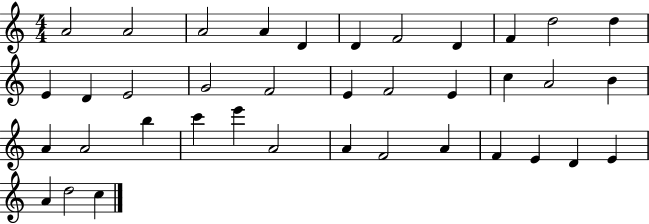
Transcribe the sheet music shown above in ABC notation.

X:1
T:
M:4/4
L:1/8
K:C
A4 A4 | A4 A2 D2 | D2 F4 D2 | F2 d4 d2 |
E2 D2 E4 | G4 F4 | E2 F4 E2 | c2 A4 B2 |
A2 A4 b2 | c'2 e'2 A4 | A2 F4 A2 | F2 E2 D2 E2 |
A2 d4 c2 |]